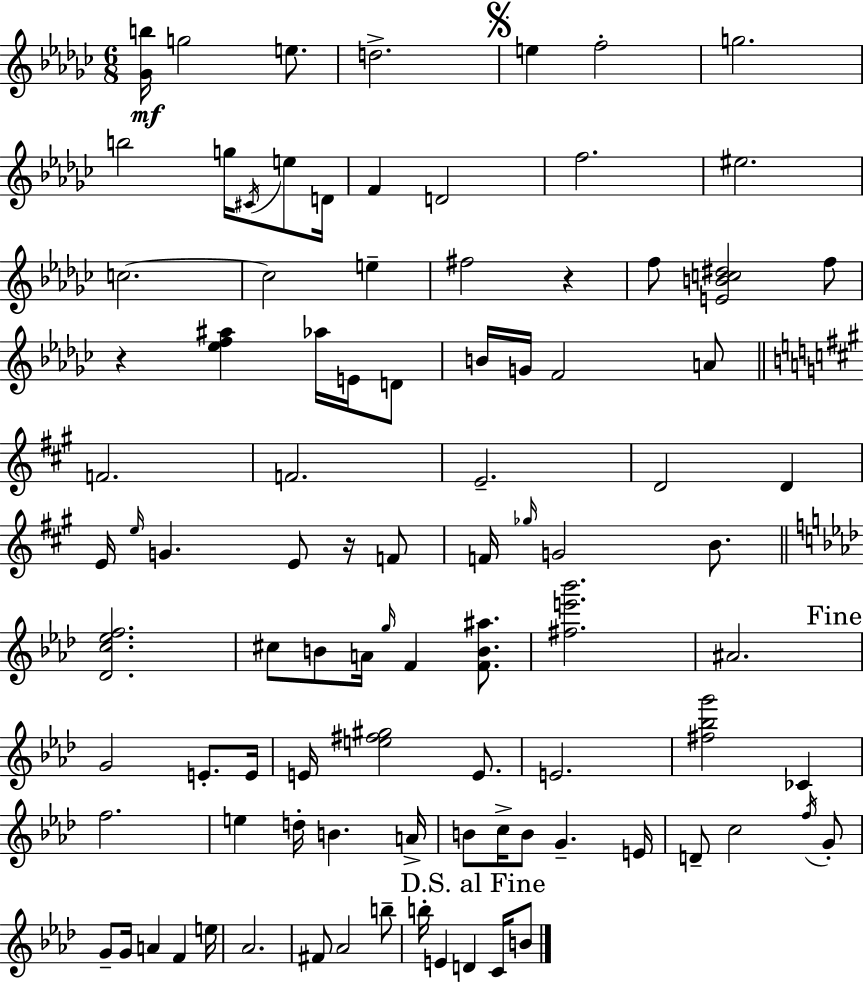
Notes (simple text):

[Gb4,B5]/s G5/h E5/e. D5/h. E5/q F5/h G5/h. B5/h G5/s {C#4/s} E5/e D4/s F4/q D4/h F5/h. E#5/h. C5/h. C5/h E5/q F#5/h R/q F5/e [E4,B4,C5,D#5]/h F5/e R/q [Eb5,F5,A#5]/q Ab5/s E4/s D4/e B4/s G4/s F4/h A4/e F4/h. F4/h. E4/h. D4/h D4/q E4/s {E5/s} G4/q. E4/e R/s F4/e F4/s {Gb5/s} G4/h B4/e. [Db4,C5,Eb5,F5]/h. C#5/e B4/e A4/s {G5/s} F4/q [F4,B4,A#5]/e. [F#5,E6,Bb6]/h. A#4/h. G4/h E4/e. E4/s E4/s [E5,F#5,G#5]/h E4/e. E4/h. [F#5,Bb5,G6]/h Cb4/q F5/h. E5/q D5/s B4/q. A4/s B4/e C5/s B4/e G4/q. E4/s D4/e C5/h {F5/s} G4/e G4/e G4/s A4/q F4/q E5/s Ab4/h. F#4/e Ab4/h B5/e B5/s E4/q D4/q C4/s B4/e